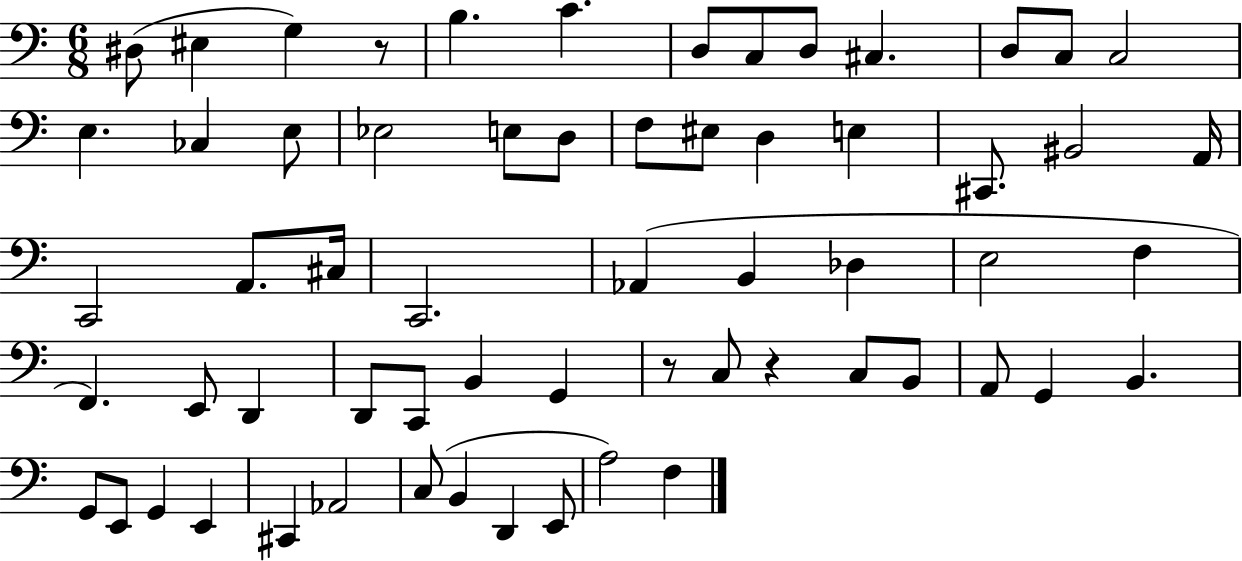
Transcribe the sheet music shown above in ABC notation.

X:1
T:
M:6/8
L:1/8
K:C clef=bass
(^D, ^E,2 G,2) z | B,3 C3 | D, C, D, ^C,3 | D, C, C,4 |
E,3 _C,2 E, | _E,4 =E, D, | F, ^E, D,2 =E,2 | ^C,,3/2 ^B,,4 A,,/2 |
C,,4 A,,3/2 ^C,/2 | C,,6 | (_A,,2 B,,2 _D,2 | E,4 F,2 |
F,,3) E,, D,,2 | D,, C,, B,,2 G,,2 | z C, z2 C, B,, | A,, G,,2 B,,3 |
G,, E,, G,,2 E,,2 | ^C,,2 _A,,4 | (C, B,,2 D,,2 E,, | A,4) F,2 |]